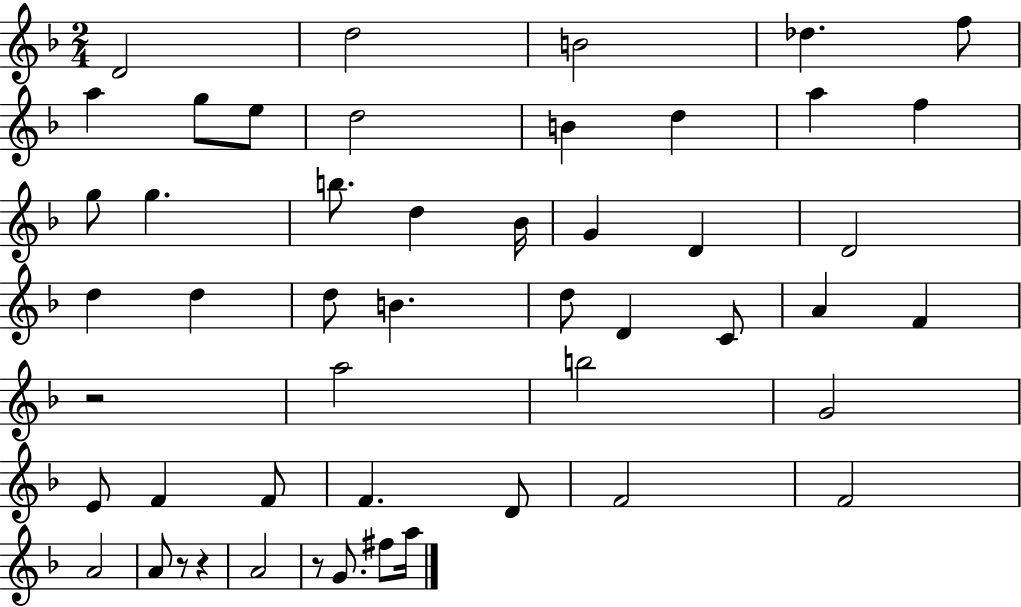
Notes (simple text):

D4/h D5/h B4/h Db5/q. F5/e A5/q G5/e E5/e D5/h B4/q D5/q A5/q F5/q G5/e G5/q. B5/e. D5/q Bb4/s G4/q D4/q D4/h D5/q D5/q D5/e B4/q. D5/e D4/q C4/e A4/q F4/q R/h A5/h B5/h G4/h E4/e F4/q F4/e F4/q. D4/e F4/h F4/h A4/h A4/e R/e R/q A4/h R/e G4/e. F#5/e A5/s